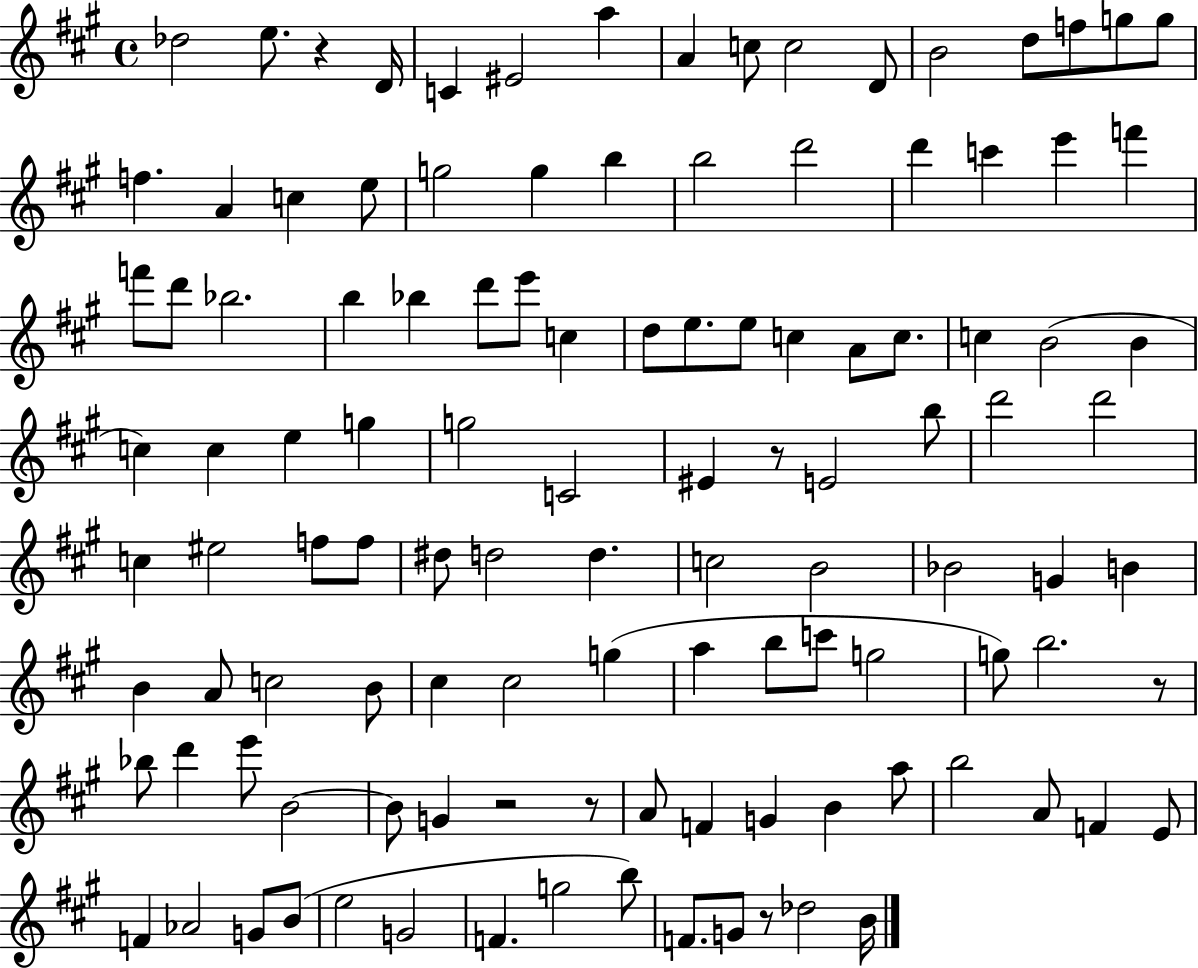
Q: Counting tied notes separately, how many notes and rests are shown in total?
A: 115